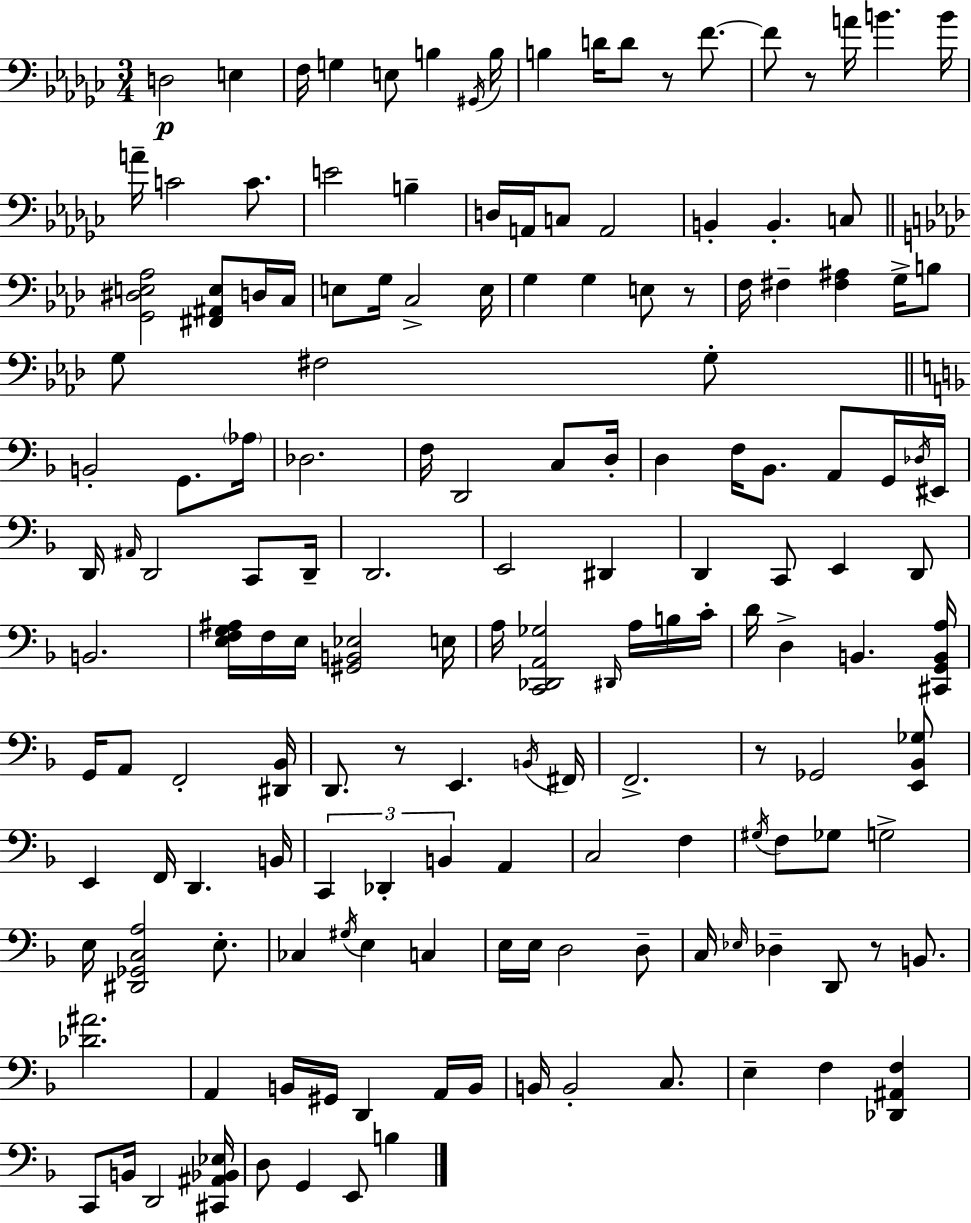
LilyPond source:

{
  \clef bass
  \numericTimeSignature
  \time 3/4
  \key ees \minor
  d2\p e4 | f16 g4 e8 b4 \acciaccatura { gis,16 } b16 | b4 d'16 d'8 r8 f'8.~ | f'8 r8 a'16 b'4. b'16 | \break a'16-- c'2 c'8. | e'2 b4-- | d16 a,16 c8 a,2 | b,4-. b,4.-. c8 | \break \bar "||" \break \key aes \major <g, dis e aes>2 <fis, ais, e>8 d16 c16 | e8 g16 c2-> e16 | g4 g4 e8 r8 | f16 fis4-- <fis ais>4 g16-> b8 | \break g8 fis2 g8-. | \bar "||" \break \key f \major b,2-. g,8. \parenthesize aes16 | des2. | f16 d,2 c8 d16-. | d4 f16 bes,8. a,8 g,16 \acciaccatura { des16 } eis,16 | \break d,16 \grace { ais,16 } d,2 c,8 d,16-- | d,2. | e,2 dis,4 | d,4 c,8 e,4 d,8 | \break b,2. | <e f g ais>16 f16 e16 <gis, b, ees>2 e16 | a16 <c, des, a, ges>2 \grace { dis,16 } a16 b16 c'16-. | d'16 d4-> b,4. <cis, g, b, a>16 | \break g,16 a,8 f,2-. <dis, bes,>16 | d,8. r8 e,4. \acciaccatura { b,16 } fis,16 | f,2.-> | r8 ges,2 <e, bes, ges>8 | \break e,4 f,16 d,4. b,16 | \tuplet 3/2 { c,4 des,4-. b,4 } a,4 | c2 f4 | \acciaccatura { gis16 } f8 ges8 g2-> | \break e16 <dis, ges, c a>2 e8.-. | ces4 \acciaccatura { gis16 } e4 c4 | e16 e16 d2 d8-- | c16 \grace { ees16 } des4-- d,8 r8 b,8. | \break <des' ais'>2. | a,4 b,16 gis,16 d,4 a,16 b,16 | b,16 b,2-. c8. | e4-- f4 <des, ais, f>4 | \break c,8 b,16 d,2 <cis, ais, bes, ees>16 | d8 g,4 e,8 b4 | \bar "|."
}